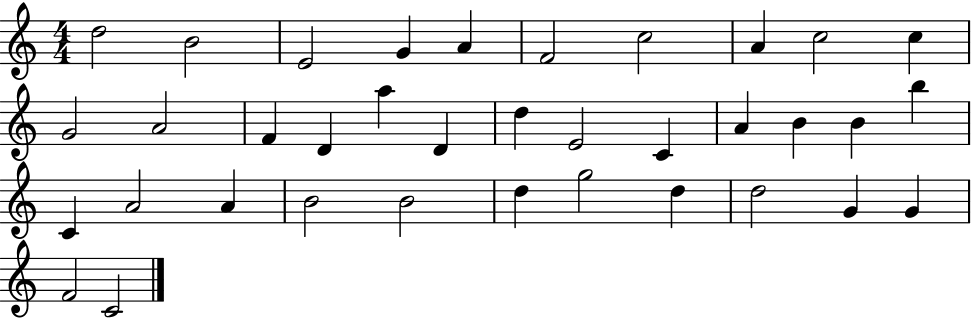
X:1
T:
M:4/4
L:1/8
K:C
d4 B4 | E4 G2 A2 | F4 c4 | A2 c4 c2 |
G4 A4 | F2 D2 a2 D2 | d2 E4 C2 | A2 B2 B2 b2 |
C2 A4 A2 | B4 B4 | d2 g4 d2 | d4 G2 G2 |
F4 C4 |]